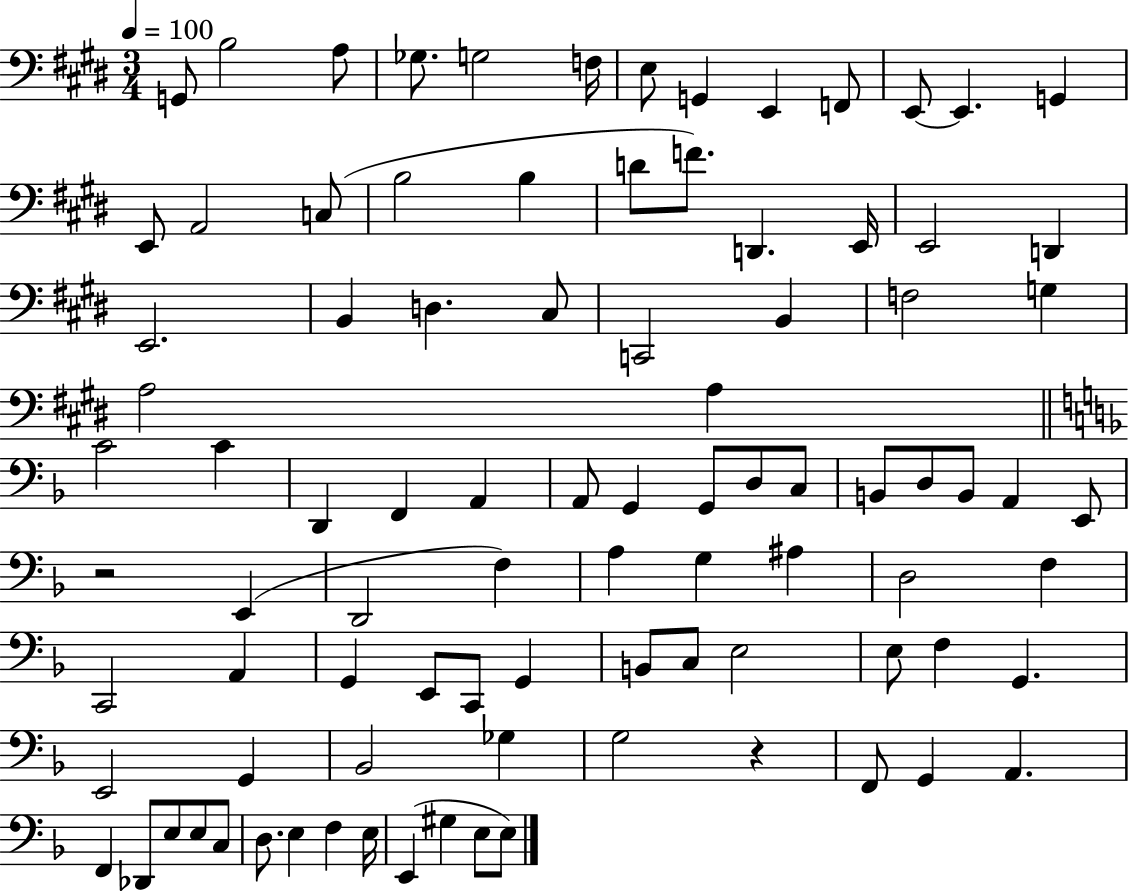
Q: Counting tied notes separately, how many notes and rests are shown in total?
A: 92